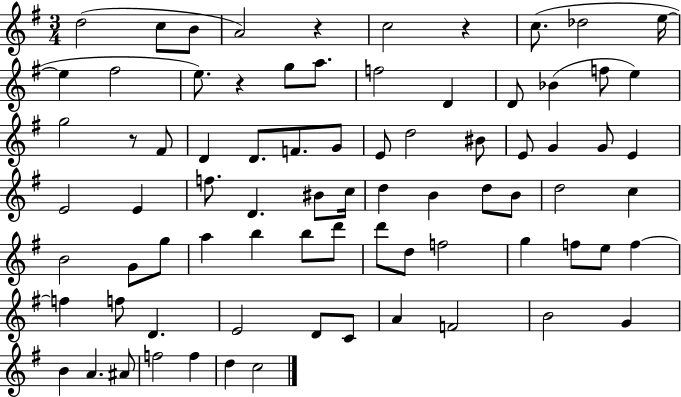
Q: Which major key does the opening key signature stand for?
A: G major